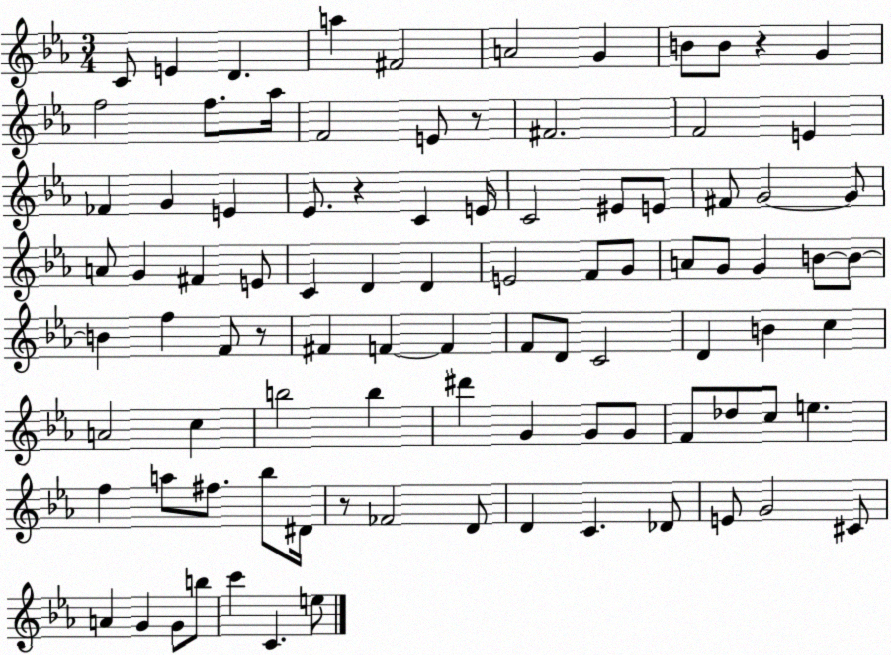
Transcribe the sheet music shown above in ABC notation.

X:1
T:
M:3/4
L:1/8
K:Eb
C =E2 D3 | =a2 ^F4 | =A4 G2 | =B =B z2 G2 |
f4 f3/2 a/2 | F4 =E z | ^F6 | F4 =E2 |
_F2 G2 =E2 | E3/2 z2 C2 =E/2 | C4 ^E =E | ^F G4- G |
=A G2 ^F2 =E | C2 D2 D2 | =E4 F G | =A G G2 =B- =B- |
=B2 f2 F z | ^F2 =F2- =F2 | F D C4 | D2 =B2 c2 |
=A4 c2 | =b4 =b2 | ^d'2 G2 G G | F _d c =e3 |
f2 =a ^f3/2 b ^D/2 | z _F4 D | D2 C3 _D | =E G4 ^C |
=A2 G2 G =b | c'2 C3 =e |]